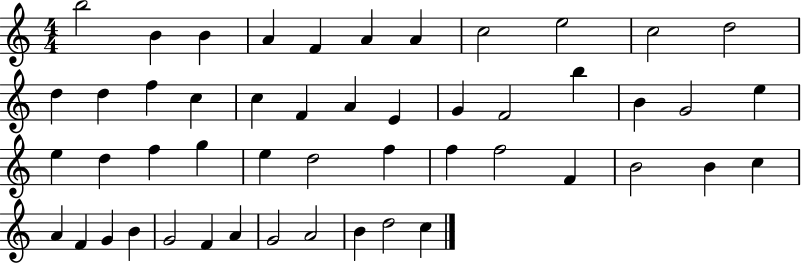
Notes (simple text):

B5/h B4/q B4/q A4/q F4/q A4/q A4/q C5/h E5/h C5/h D5/h D5/q D5/q F5/q C5/q C5/q F4/q A4/q E4/q G4/q F4/h B5/q B4/q G4/h E5/q E5/q D5/q F5/q G5/q E5/q D5/h F5/q F5/q F5/h F4/q B4/h B4/q C5/q A4/q F4/q G4/q B4/q G4/h F4/q A4/q G4/h A4/h B4/q D5/h C5/q